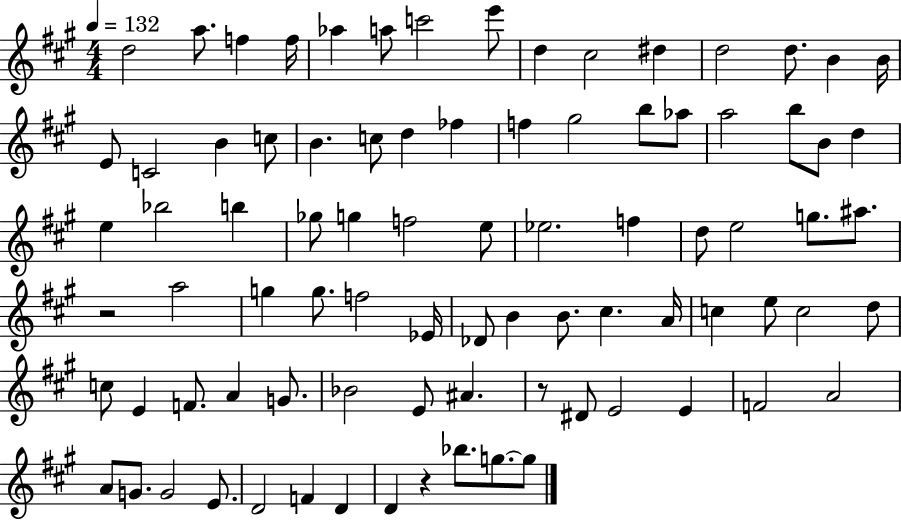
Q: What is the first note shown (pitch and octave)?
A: D5